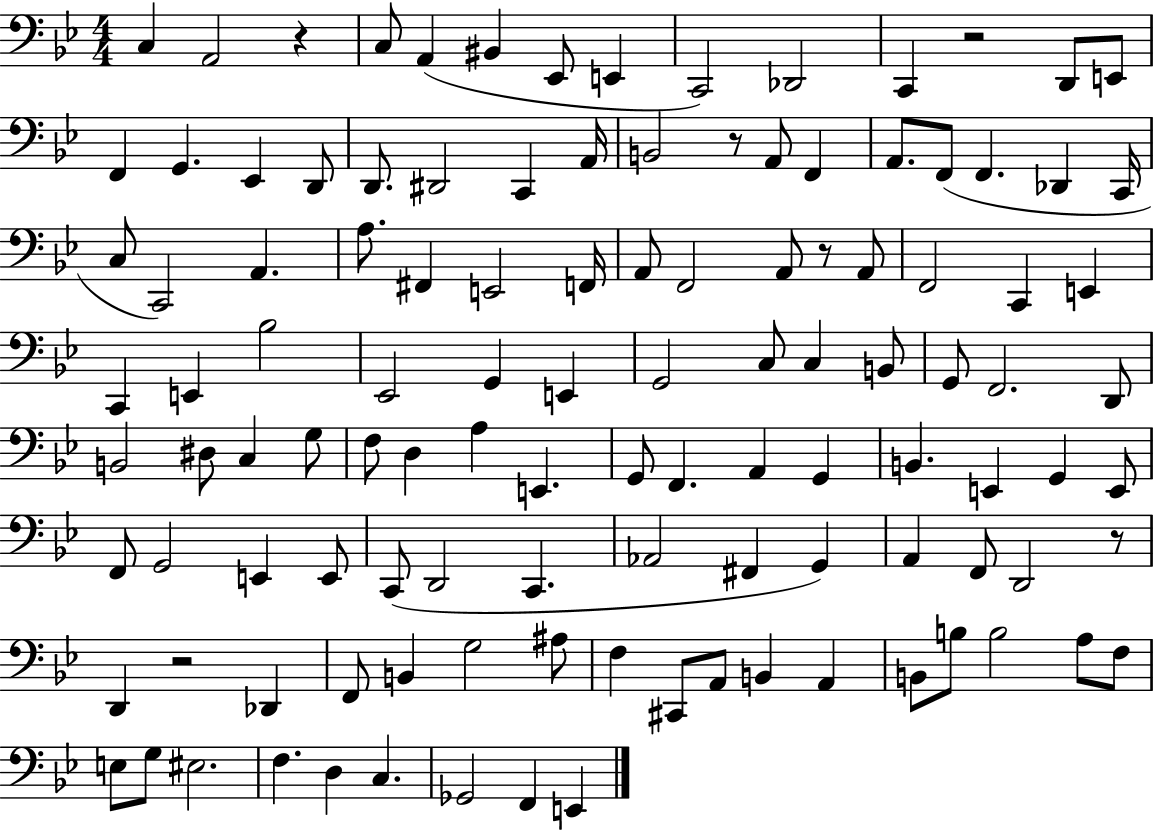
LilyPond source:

{
  \clef bass
  \numericTimeSignature
  \time 4/4
  \key bes \major
  c4 a,2 r4 | c8 a,4( bis,4 ees,8 e,4 | c,2) des,2 | c,4 r2 d,8 e,8 | \break f,4 g,4. ees,4 d,8 | d,8. dis,2 c,4 a,16 | b,2 r8 a,8 f,4 | a,8. f,8( f,4. des,4 c,16 | \break c8 c,2) a,4. | a8. fis,4 e,2 f,16 | a,8 f,2 a,8 r8 a,8 | f,2 c,4 e,4 | \break c,4 e,4 bes2 | ees,2 g,4 e,4 | g,2 c8 c4 b,8 | g,8 f,2. d,8 | \break b,2 dis8 c4 g8 | f8 d4 a4 e,4. | g,8 f,4. a,4 g,4 | b,4. e,4 g,4 e,8 | \break f,8 g,2 e,4 e,8 | c,8( d,2 c,4. | aes,2 fis,4 g,4) | a,4 f,8 d,2 r8 | \break d,4 r2 des,4 | f,8 b,4 g2 ais8 | f4 cis,8 a,8 b,4 a,4 | b,8 b8 b2 a8 f8 | \break e8 g8 eis2. | f4. d4 c4. | ges,2 f,4 e,4 | \bar "|."
}